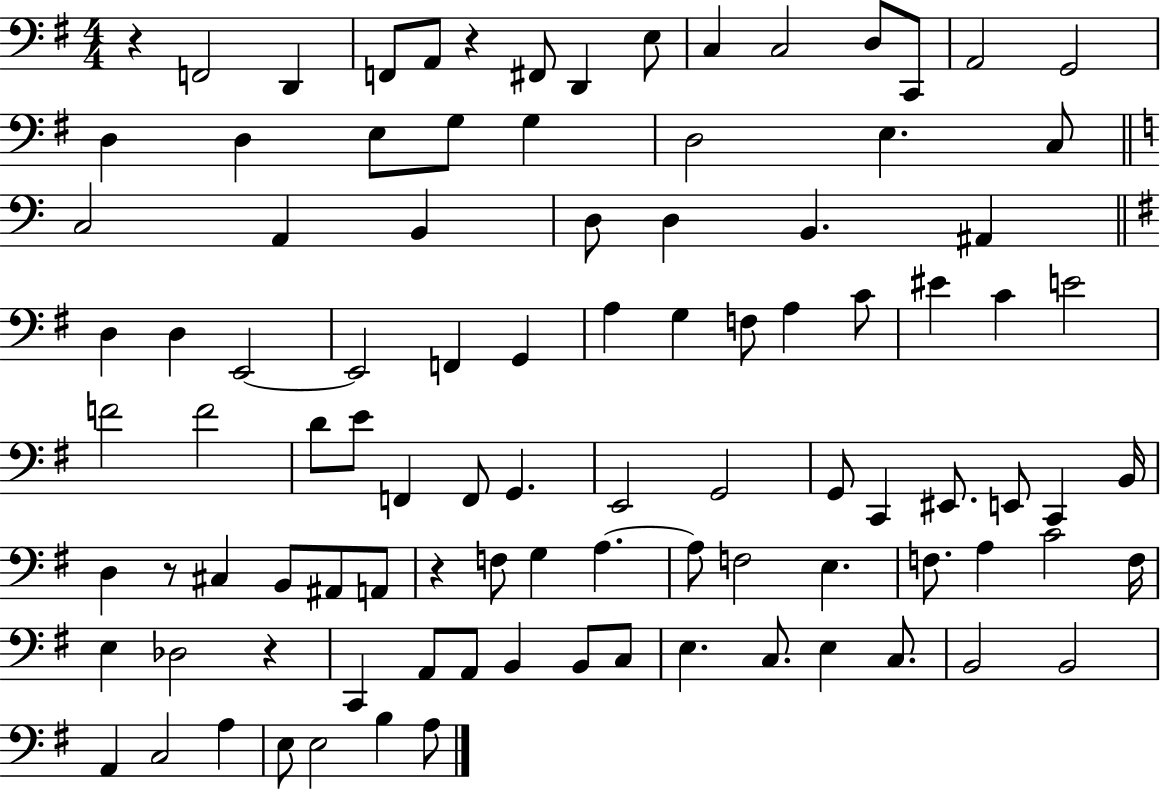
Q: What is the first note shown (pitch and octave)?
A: F2